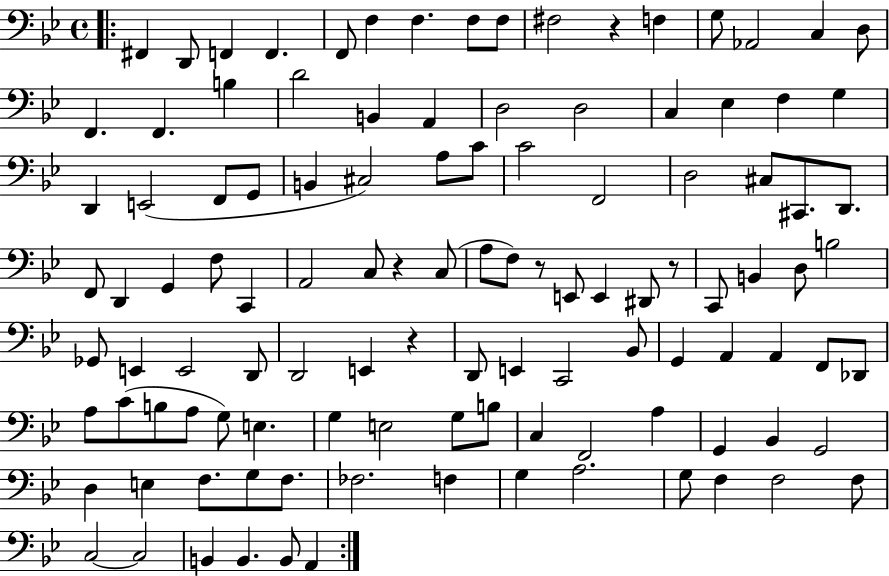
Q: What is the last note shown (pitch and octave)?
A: A2